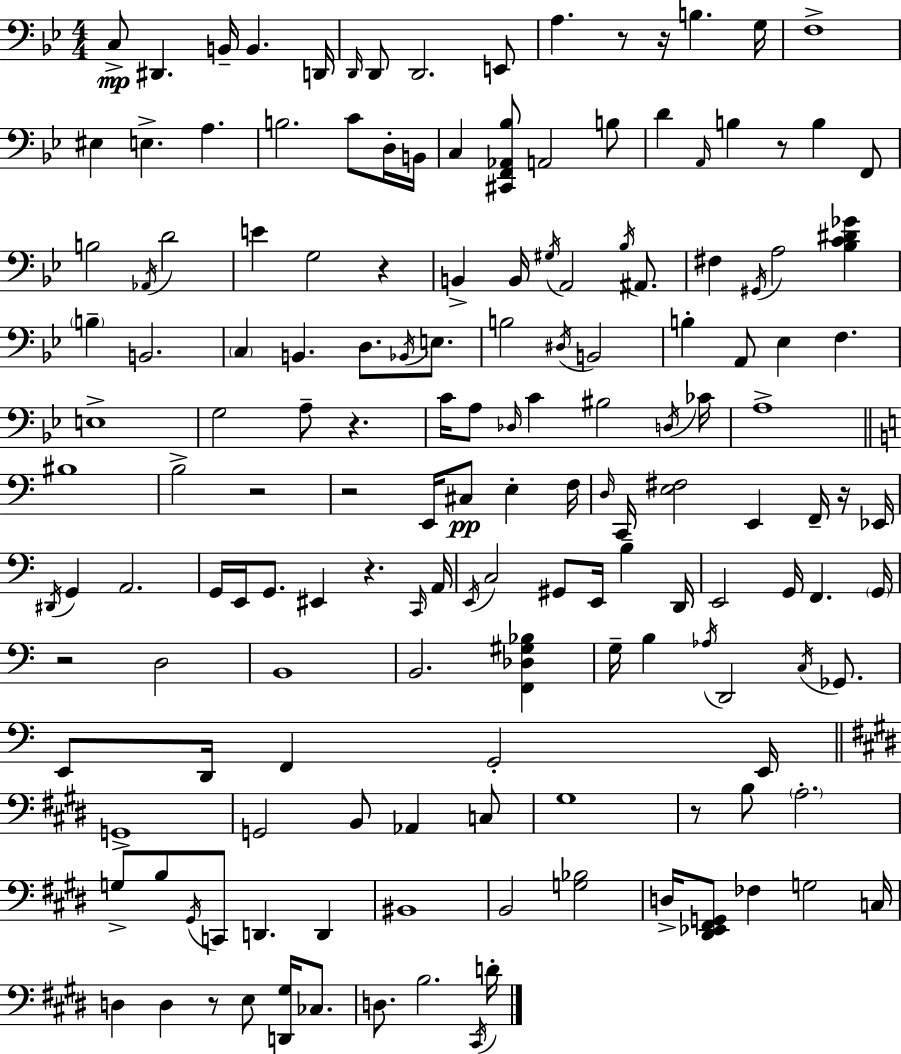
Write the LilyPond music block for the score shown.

{
  \clef bass
  \numericTimeSignature
  \time 4/4
  \key bes \major
  c8->\mp dis,4. b,16-- b,4. d,16 | \grace { d,16 } d,8 d,2. e,8 | a4. r8 r16 b4. g16 | f1-> | \break eis4 e4.-> a4. | b2. c'8 d16-. b,16 | c4 <cis, f, aes, bes>8 a,2 b8 | d'4 \grace { a,16 } b4 r8 b4 f,8 | \break b2 \acciaccatura { aes,16 } d'2 | e'4 g2 r4 | b,4-> b,16 \acciaccatura { gis16 } a,2 \acciaccatura { bes16 } ais,8. | fis4 \acciaccatura { gis,16 } a2 <bes c' dis' ges'>4 | \break \parenthesize b4-- b,2. | \parenthesize c4 b,4. d8. \acciaccatura { bes,16 } e8. | b2 \acciaccatura { dis16 } b,2 | b4-. a,8 ees4 f4. | \break e1-> | g2 a8-- r4. | c'16 a8 \grace { des16 } c'4 bis2 \acciaccatura { d16 } ces'16 | a1-> | \break \bar "||" \break \key c \major bis1 | b2-> r2 | r2 e,16 cis8\pp e4-. f16 | \grace { d16 } c,16 <e fis>2 e,4 f,16-- r16 ees,16 | \break \acciaccatura { dis,16 } g,4 a,2. | g,16 e,16 g,8. eis,4 r4. \grace { c,16 } a,16 | \acciaccatura { e,16 } c2 gis,8 e,16 b4-- d,16 | e,2 g,16 f,4. \parenthesize g,16 | \break r2 d2 | b,1 | b,2. <f, des gis bes>4 | g16-- b4 \acciaccatura { aes16 } d,2 \acciaccatura { c16 } ges,8. | \break e,8 d,16 f,4 g,2-. e,16 | \bar "||" \break \key e \major g,1-> | g,2 b,8 aes,4 c8 | gis1 | r8 b8 \parenthesize a2.-. | \break g8-> b8 \acciaccatura { gis,16 } c,8 d,4. d,4 | bis,1 | b,2 <g bes>2 | d16-> <dis, ees, fis, g,>8 fes4 g2 c16 | \break d4 d4 r8 e8 <d, gis>16 ces8. | d8. b2. \acciaccatura { cis,16 } d'16-. | \bar "|."
}